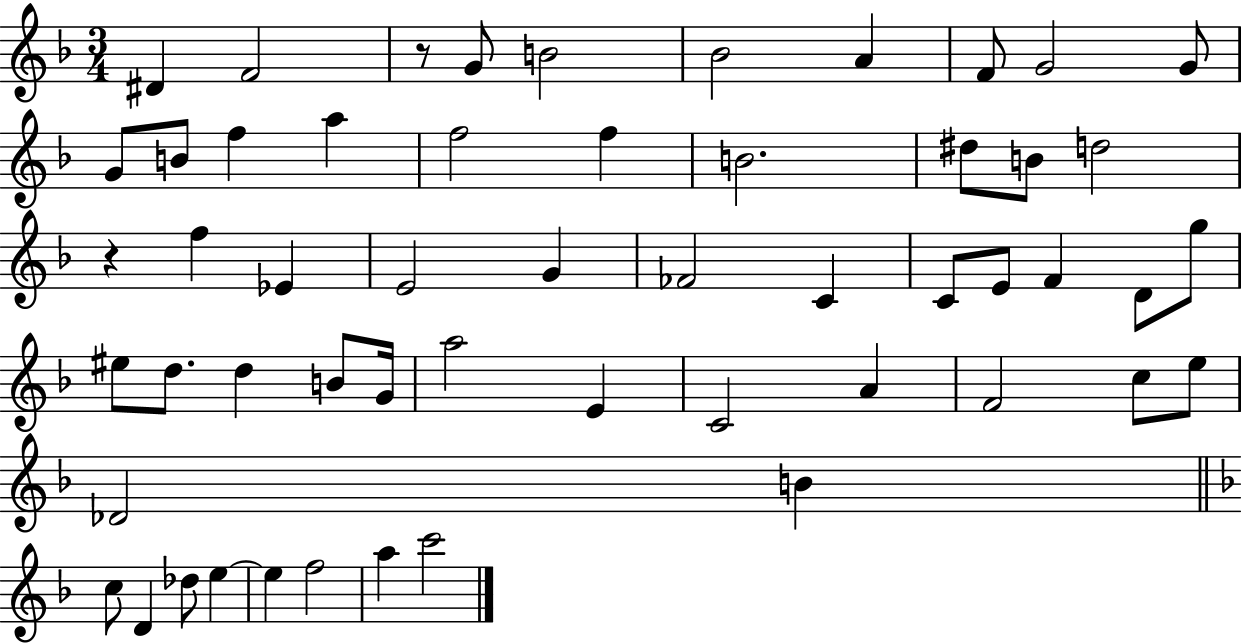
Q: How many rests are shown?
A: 2